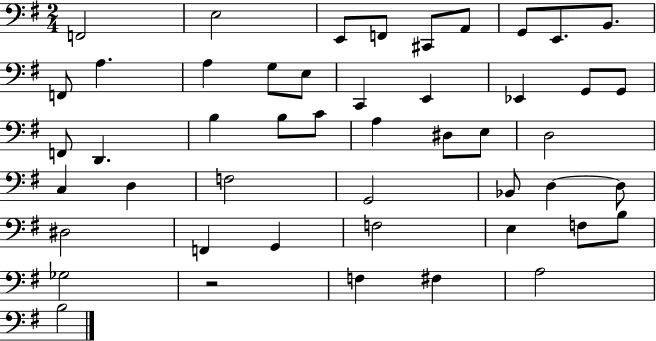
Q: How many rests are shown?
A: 1